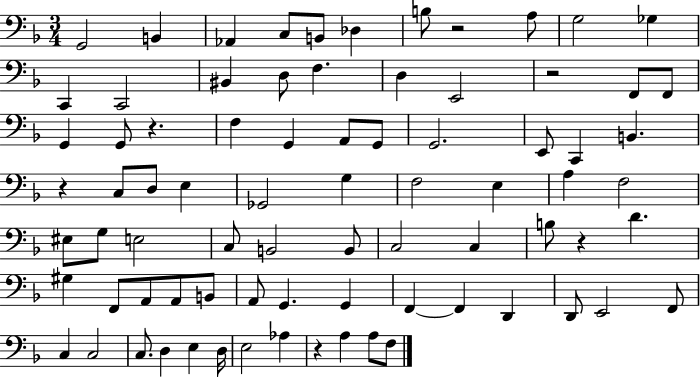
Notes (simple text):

G2/h B2/q Ab2/q C3/e B2/e Db3/q B3/e R/h A3/e G3/h Gb3/q C2/q C2/h B#2/q D3/e F3/q. D3/q E2/h R/h F2/e F2/e G2/q G2/e R/q. F3/q G2/q A2/e G2/e G2/h. E2/e C2/q B2/q. R/q C3/e D3/e E3/q Gb2/h G3/q F3/h E3/q A3/q F3/h E#3/e G3/e E3/h C3/e B2/h B2/e C3/h C3/q B3/e R/q D4/q. G#3/q F2/e A2/e A2/e B2/e A2/e G2/q. G2/q F2/q F2/q D2/q D2/e E2/h F2/e C3/q C3/h C3/e. D3/q E3/q D3/s E3/h Ab3/q R/q A3/q A3/e F3/e